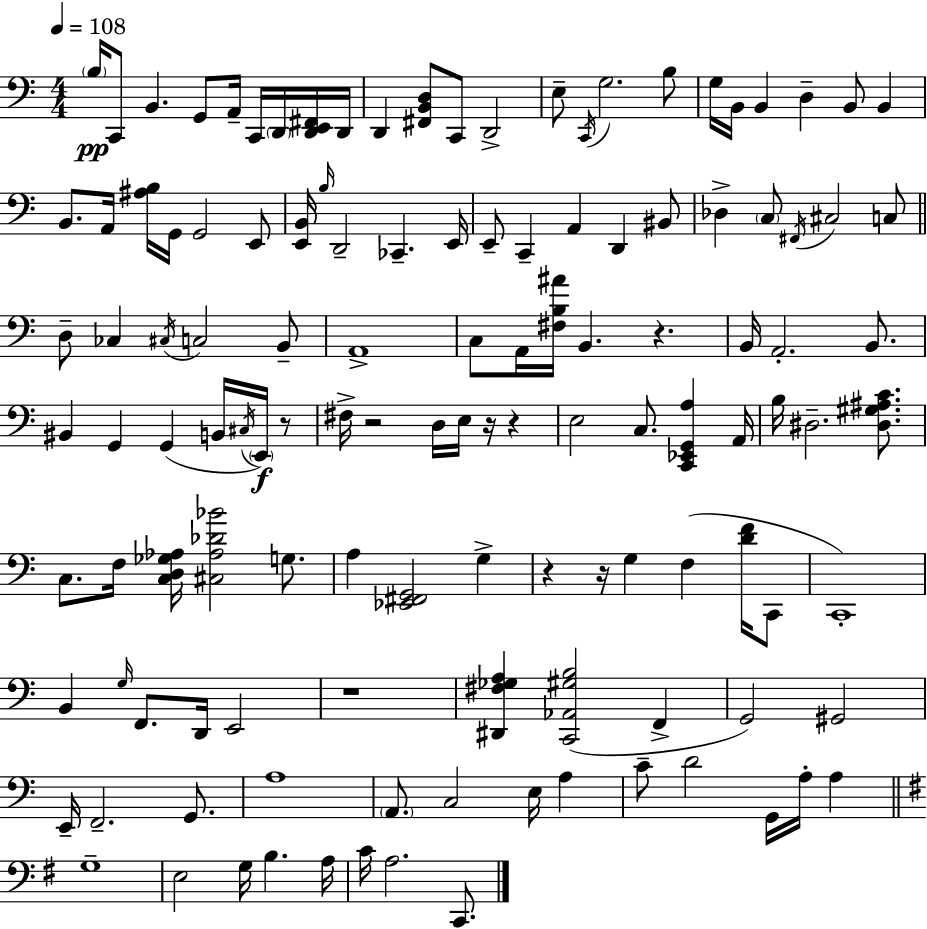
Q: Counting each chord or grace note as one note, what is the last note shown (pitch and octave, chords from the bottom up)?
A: C2